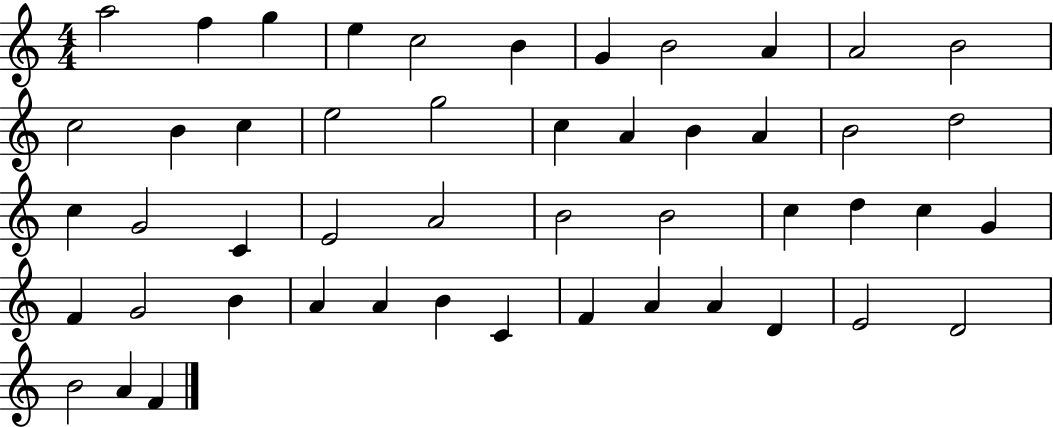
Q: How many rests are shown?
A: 0